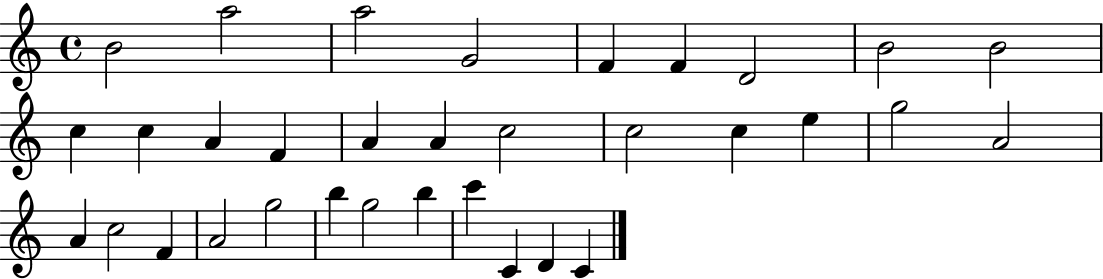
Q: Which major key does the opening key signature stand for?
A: C major